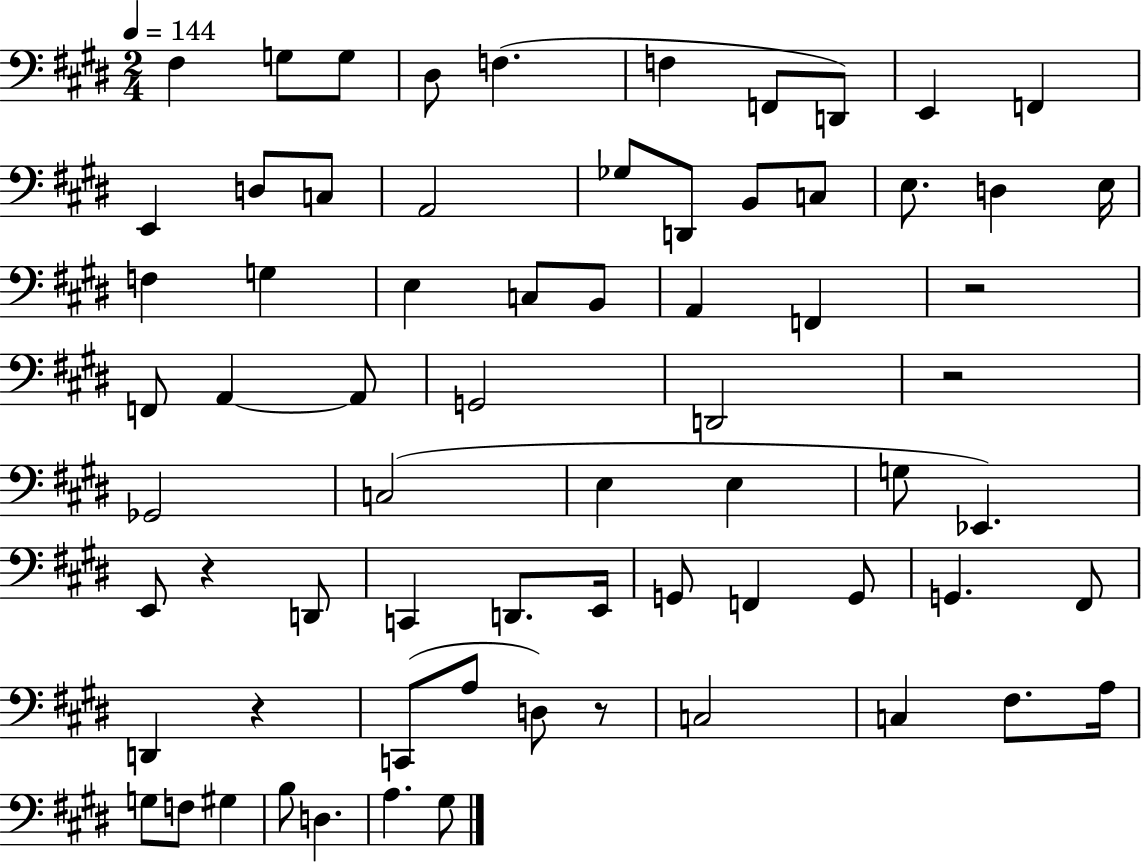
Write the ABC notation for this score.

X:1
T:
M:2/4
L:1/8
Q:1/4=144
K:E clef=bass
F,2 =G, =G, | D, (=F,3 | =F,2 =F,, =D,,) | E,,2 =F,,2 |
E,,2 =D, =C, | A,,4 | _G, =D,, B,, =C, | E,3/2 =D,2 E,/2 |
=F,2 =G,2 | E,2 =C, B,, | A,,2 =F,,2 | z4 |
=F,, A,,2- A,, | =G,,4 | =D,,4 | z4 |
_G,,4 | (=C,4 | E,2 E,2 | =G, _E,,3) |
E,, z2 =D,, | =C,,2 =D,,3/2 E,,/2 | =G,, =F,,2 =G,, | =G,,3 F,, |
=D,,2 z2 | (=C,, A, =D,) z | =C,4 | =C,2 F,3/2 A,/2 |
=G, =F, ^G,2 | B, =D,3 | A,3 G, |]